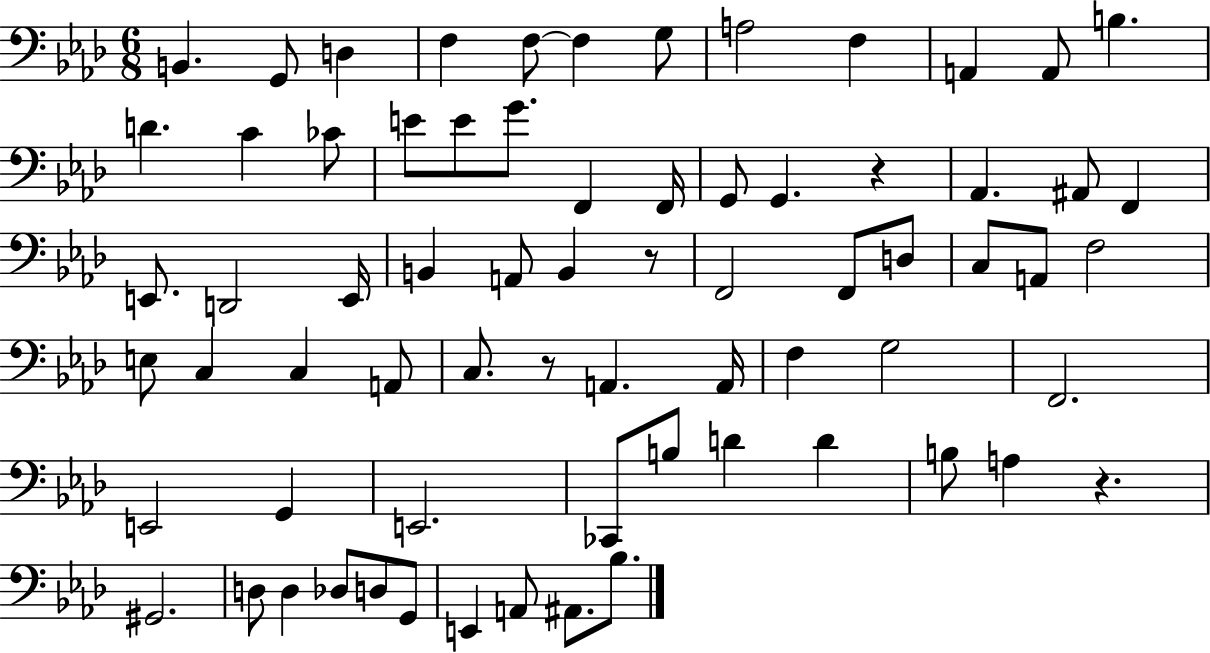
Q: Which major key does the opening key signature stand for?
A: Ab major